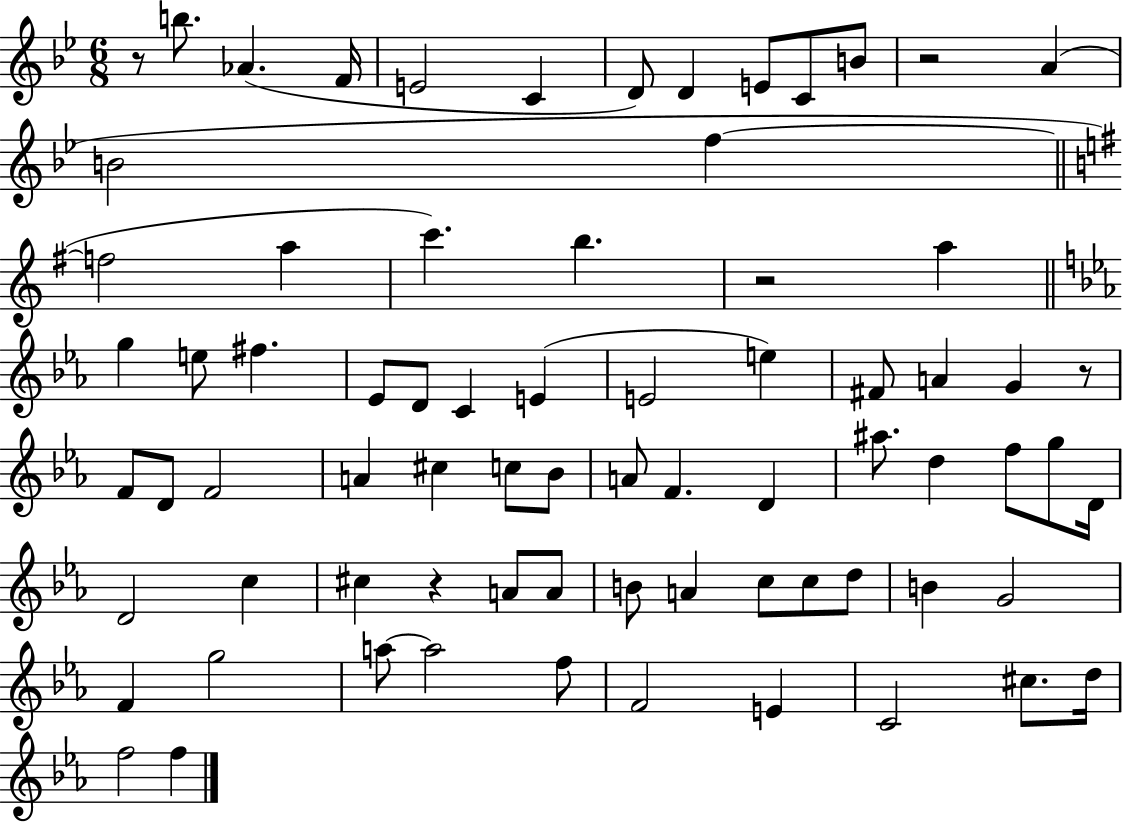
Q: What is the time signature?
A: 6/8